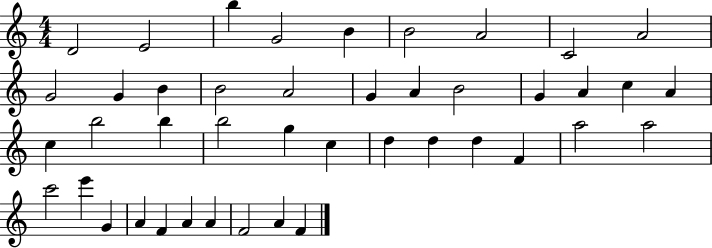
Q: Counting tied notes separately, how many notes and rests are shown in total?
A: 43